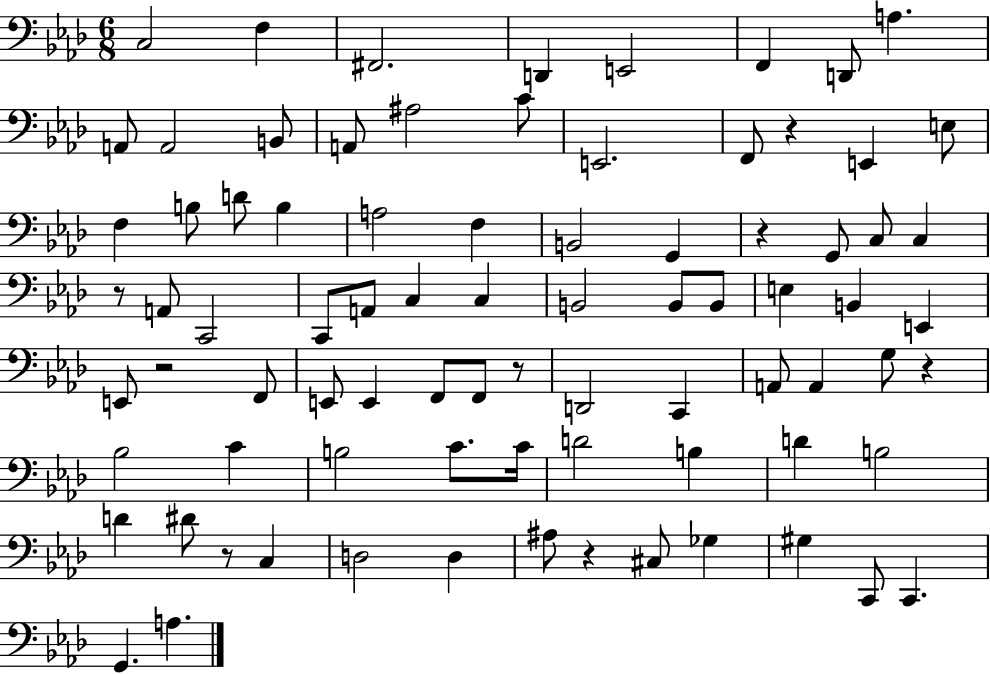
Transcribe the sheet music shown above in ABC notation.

X:1
T:
M:6/8
L:1/8
K:Ab clef=bass
C,4 F,2 | ^F,,6 | =D,,2 =E,,4 | F,,2 =D,, =A,3 |
=A,, =A,,4 =B,, | =A,, ^A,4 C | =E,,6 | F,, z2 =E,,2 =E, |
F,2 =B, =D =B,2 | =A,4 F,2 | =B,,4 G,,2 | z2 G,, C, C,2 |
z =A,, C,,4 | C,, =A,, C,2 C,2 | =B,,4 =B,, =B,, | =E,2 =B,,2 =E,,2 |
=E,, z4 F,, | =E,, =E,,2 F,, F,, z | =D,,4 C,,2 | =A,, =A,,2 G, z2 |
B,4 C2 | =B,4 C3/2 C/2 | =D4 =B,2 | =D2 =B,4 |
=D2 ^D z C,2 | =D,4 =D,2 | ^A, z2 ^C, _G,2 | ^G,2 C,, C,,3 |
G,,3 =A,3 |]